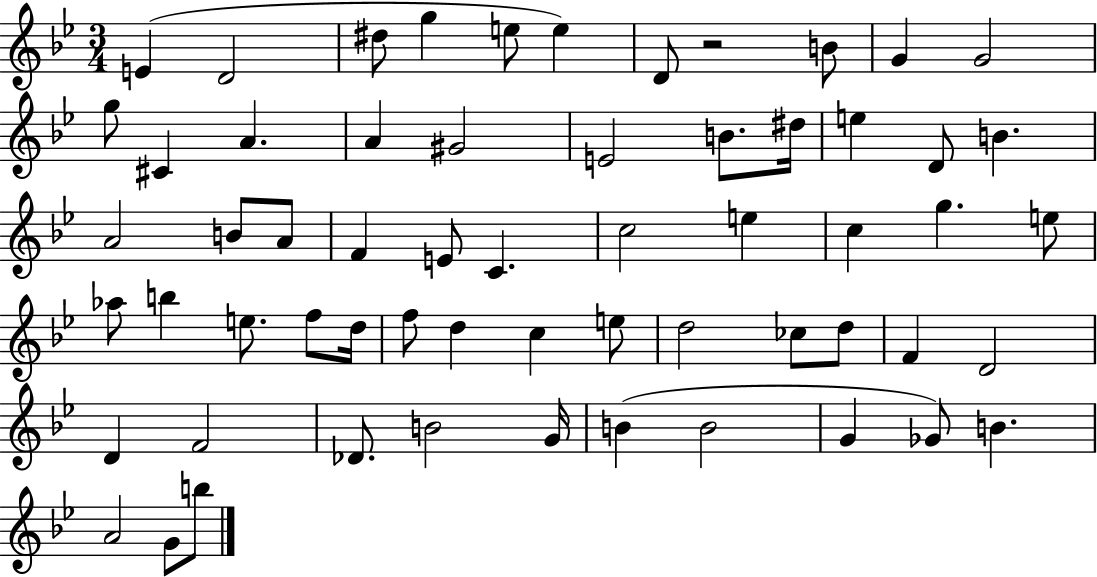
X:1
T:
M:3/4
L:1/8
K:Bb
(=E2 D4 | ^d g2 =e =e2) | D z4 =B | G2 G4 |
g ^C2 A3 | A2 ^G4 | =E4 =B3/2 ^d/2 | =e2 D =B3 |
A4 =B A | F2 =E C3 | c4 =e2 | c2 g3 =e |
_a =b2 =e3/2 f d/2 | f d2 c2 =e | d4 _c d | F2 D4 |
D2 F4 | _D3/2 =B4 G/2 | (=B2 =B4 | G2 _G) =B3 |
A4 G =b |]